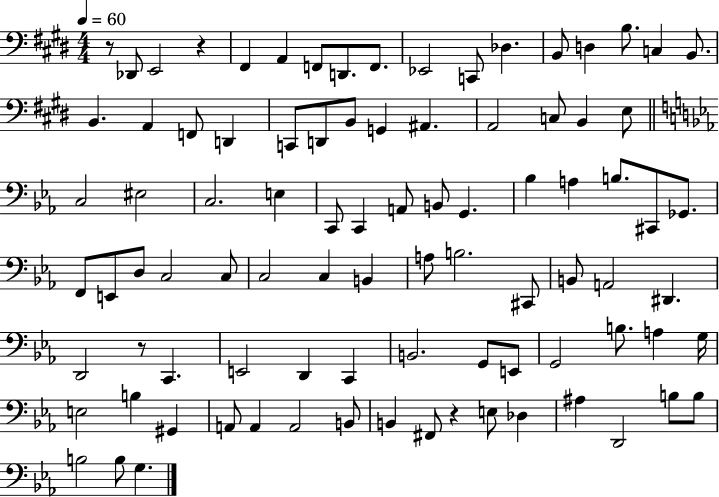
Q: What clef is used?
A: bass